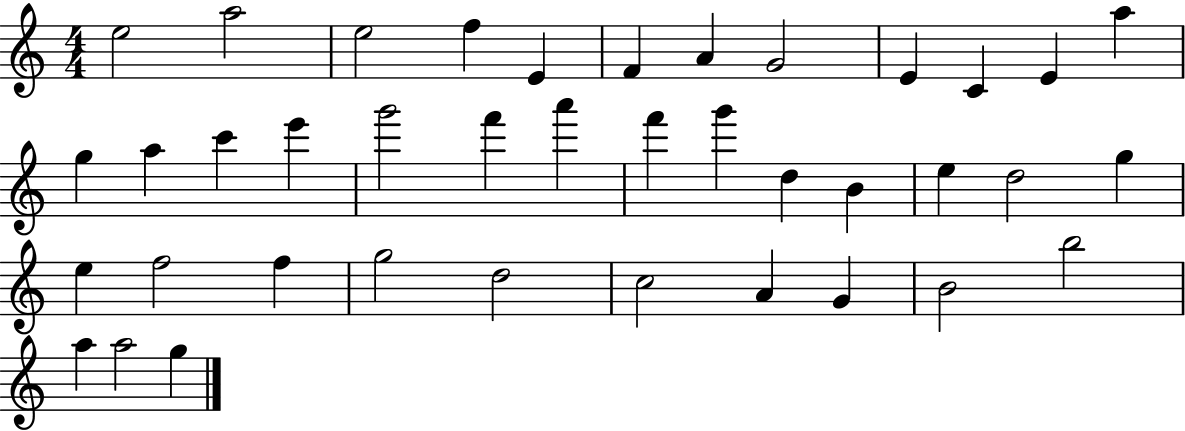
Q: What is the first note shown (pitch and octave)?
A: E5